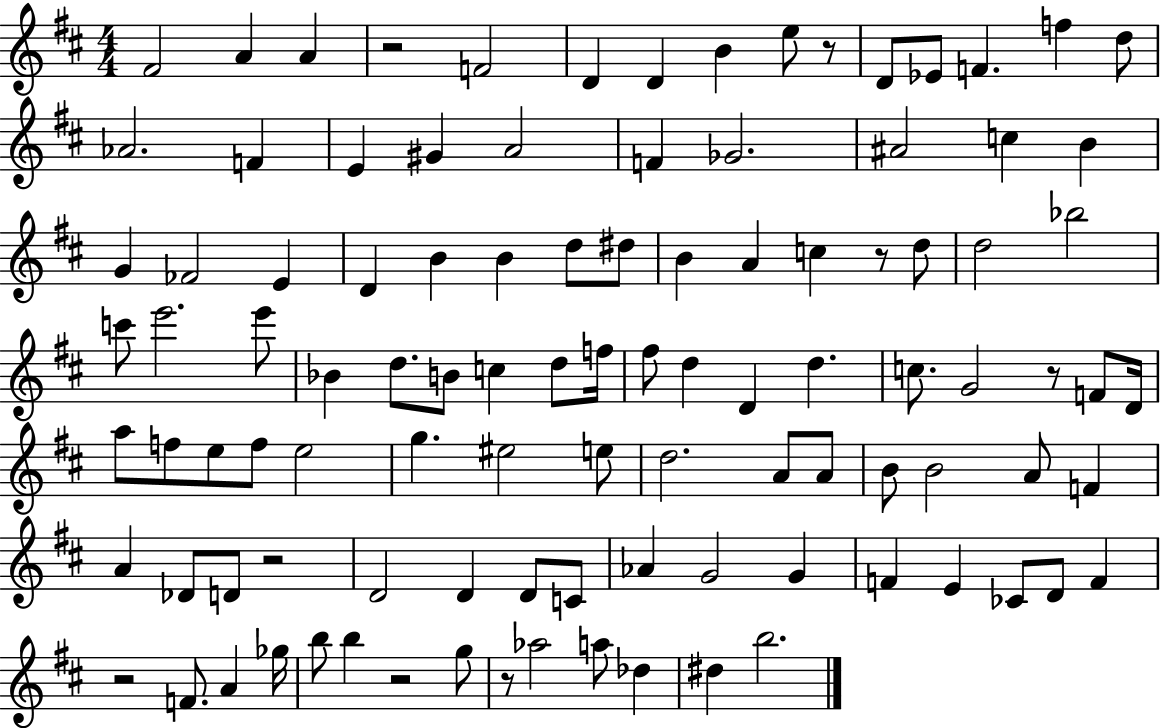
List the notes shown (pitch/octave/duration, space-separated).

F#4/h A4/q A4/q R/h F4/h D4/q D4/q B4/q E5/e R/e D4/e Eb4/e F4/q. F5/q D5/e Ab4/h. F4/q E4/q G#4/q A4/h F4/q Gb4/h. A#4/h C5/q B4/q G4/q Fb4/h E4/q D4/q B4/q B4/q D5/e D#5/e B4/q A4/q C5/q R/e D5/e D5/h Bb5/h C6/e E6/h. E6/e Bb4/q D5/e. B4/e C5/q D5/e F5/s F#5/e D5/q D4/q D5/q. C5/e. G4/h R/e F4/e D4/s A5/e F5/e E5/e F5/e E5/h G5/q. E#5/h E5/e D5/h. A4/e A4/e B4/e B4/h A4/e F4/q A4/q Db4/e D4/e R/h D4/h D4/q D4/e C4/e Ab4/q G4/h G4/q F4/q E4/q Cb4/e D4/e F4/q R/h F4/e. A4/q Gb5/s B5/e B5/q R/h G5/e R/e Ab5/h A5/e Db5/q D#5/q B5/h.